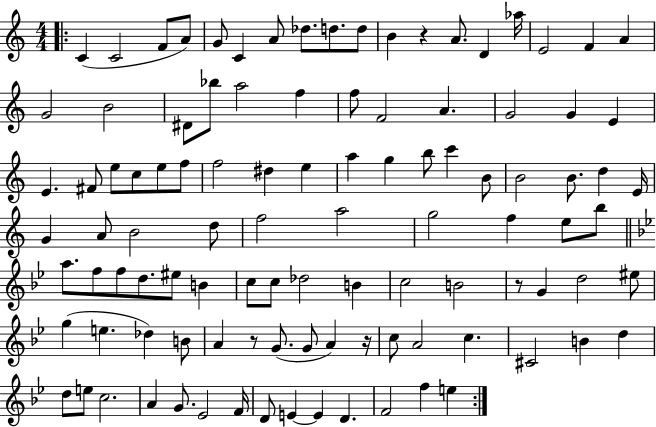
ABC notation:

X:1
T:
M:4/4
L:1/8
K:C
|: (C2 C4 F A) | G C2 A _d3/2 =d3/2 =d | B2 z2 A3/2 D2 _a/2 | E4 F2 A2 |
G4 B4 | ^D _b a4 f2 | f F4 A3 | G4 G2 E2 |
E3 ^F e c e =f | f4 ^d2 e2 | a2 g2 b c'2 B | B4 B3/2 d2 E/2 |
G2 A B4 d | f4 a4 | g4 f2 e b ||
K:Bb
a3/2 f f d3/2 ^e =B2 | c c _d4 =B2 | c4 =B4 | z G2 d4 ^e |
(g2 =e3 _d2) =B | A2 z (G3/2 G A2) z/2 | c A4 c3 | ^C4 =B2 d2 |
d =e c6 | A2 G3/2 E4 F/2 | D =E2- =E2 D3 | F4 f2 =e2 :|